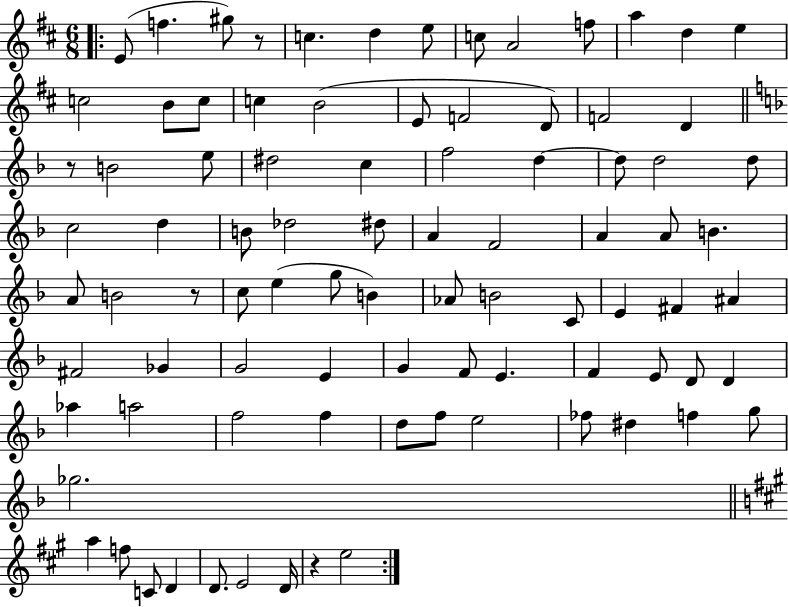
X:1
T:
M:6/8
L:1/8
K:D
|: (E =f3 ^g) z | =c3 d2 e | =c A4 =f | a2 d2 e2 |
=c4 B =c | =c2 (B4 | E =F4 D) | =F4 D2 ||
K:F
z =B4 e | ^d4 c2 | f4 d2- | d d4 d |
c4 d2 | =B _d4 ^d | A2 F4 | A2 A =B3 |
A =B4 z | c (e2 g =B2) | _A =B4 C | E2 ^F2 ^A2 |
^F4 _G2 | G4 E2 | G2 F E3 | F2 E D D2 |
_a2 =a4 | f4 f2 | d f e4 | _f ^d2 =f2 g |
_g6 ||
K:A
a2 =f =C D2 | D3/2 E4 D/2 | z2 e4 :|